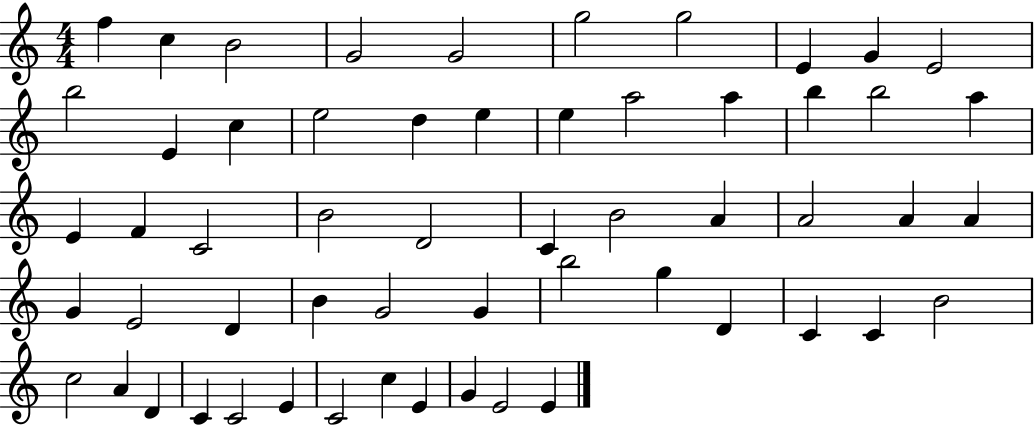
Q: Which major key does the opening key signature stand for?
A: C major